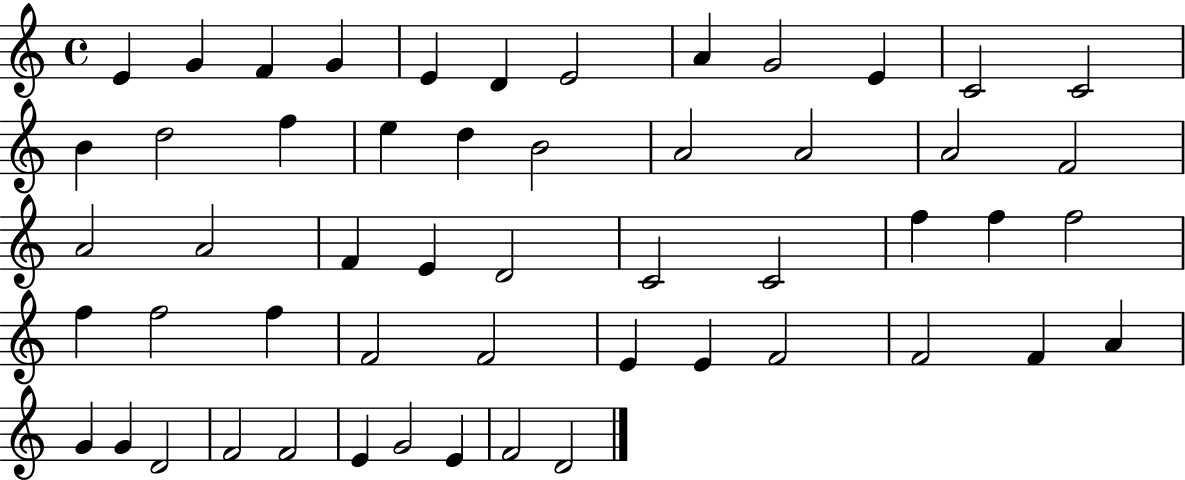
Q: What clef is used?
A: treble